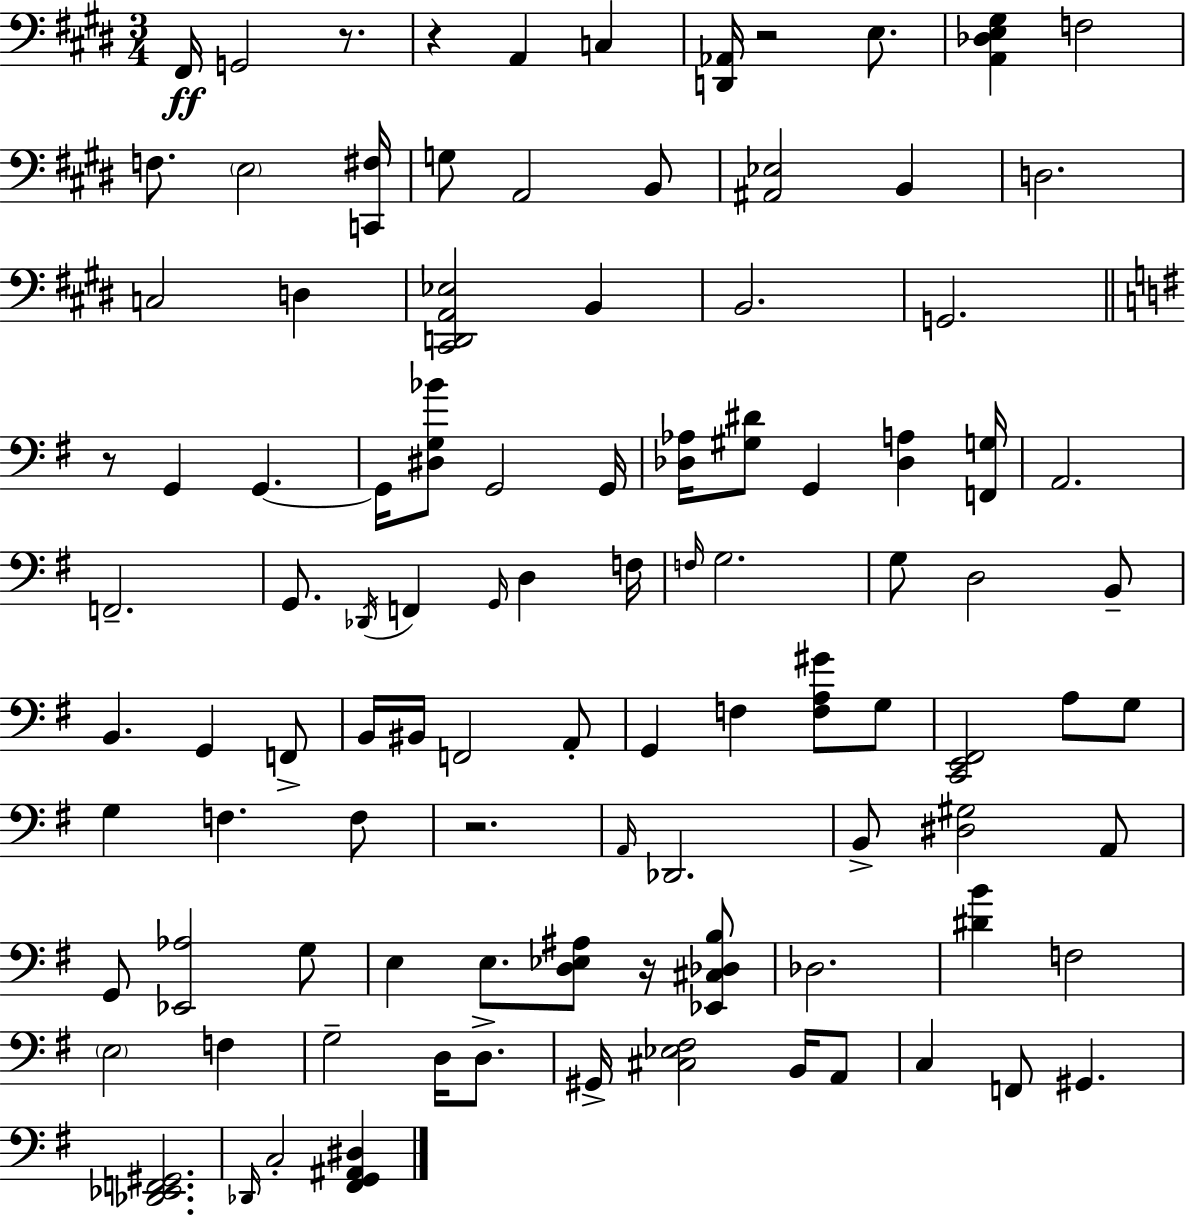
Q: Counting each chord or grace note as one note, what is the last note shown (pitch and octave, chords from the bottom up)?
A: [F#2,G2,A#2,D#3]